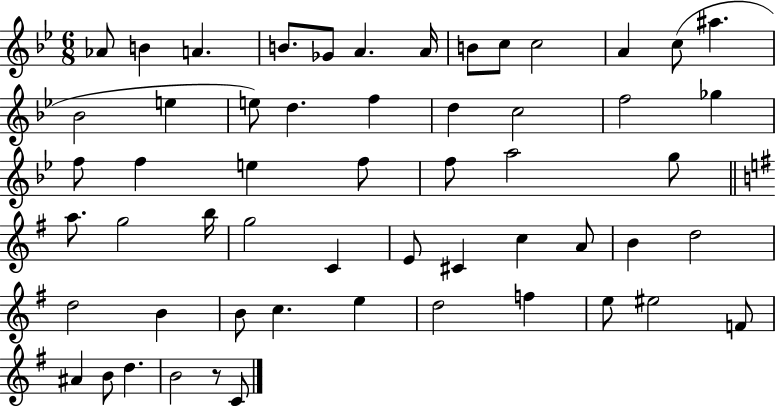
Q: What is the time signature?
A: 6/8